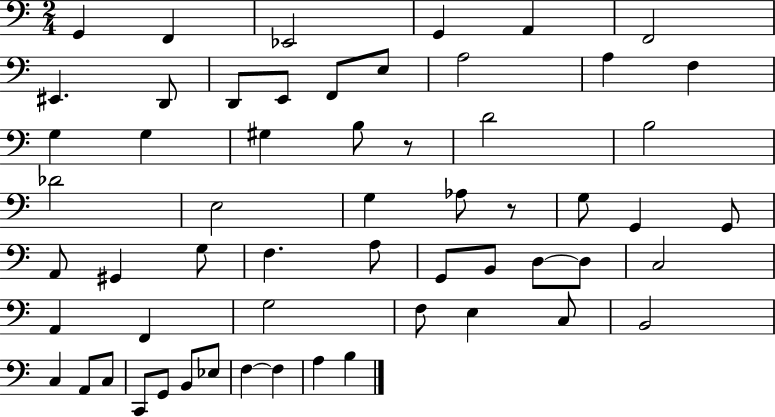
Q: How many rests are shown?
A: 2